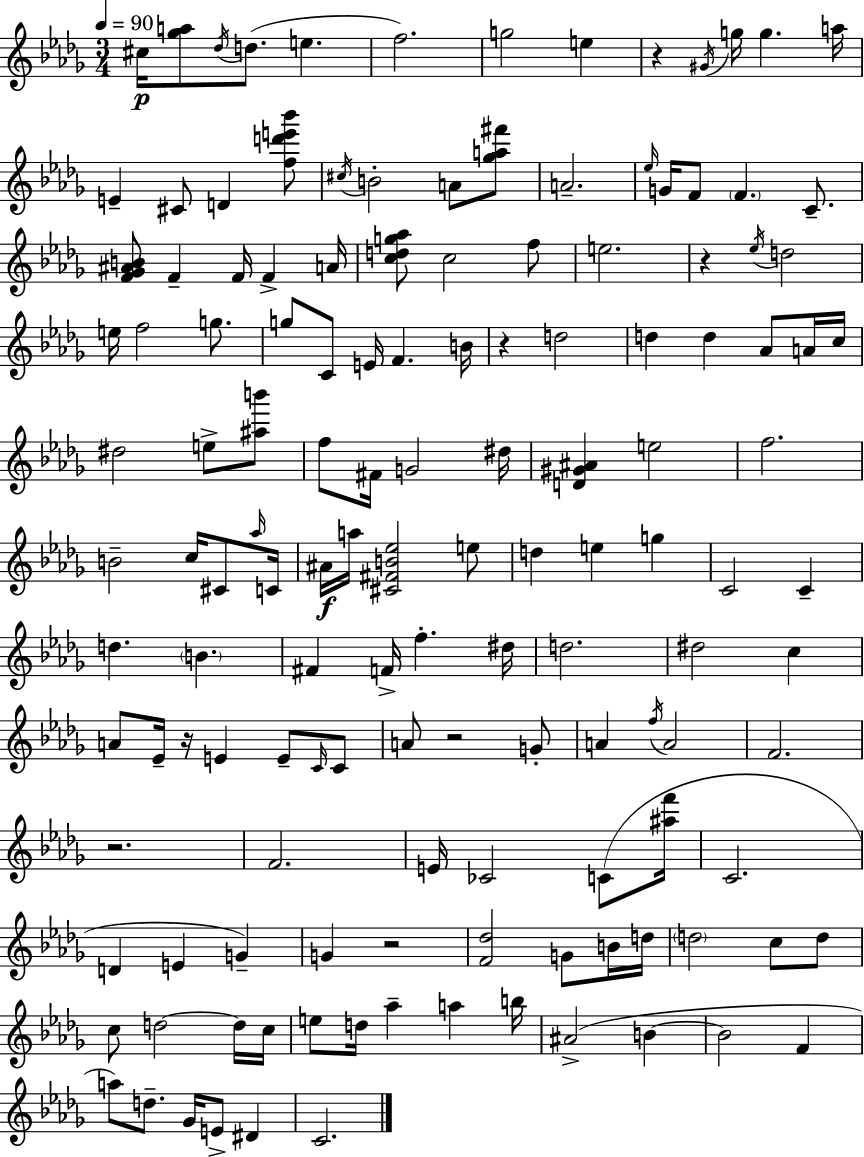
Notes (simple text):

C#5/s [Gb5,A5]/e {Db5/s} D5/e. E5/q. F5/h. G5/h E5/q R/q {G#4/s} G5/s G5/q. A5/s E4/q C#4/e D4/q [F5,D6,E6,Bb6]/e {C#5/s} B4/h A4/e [Gb5,A5,F#6]/e A4/h. {Eb5/s} G4/s F4/e F4/q. C4/e. [F4,Gb4,A#4,B4]/e F4/q F4/s F4/q A4/s [C5,D5,G5,Ab5]/e C5/h F5/e E5/h. R/q {Eb5/s} D5/h E5/s F5/h G5/e. G5/e C4/e E4/s F4/q. B4/s R/q D5/h D5/q D5/q Ab4/e A4/s C5/s D#5/h E5/e [A#5,B6]/e F5/e F#4/s G4/h D#5/s [D4,G#4,A#4]/q E5/h F5/h. B4/h C5/s C#4/e {Ab5/s} C4/s A#4/s A5/s [C#4,F#4,B4,Eb5]/h E5/e D5/q E5/q G5/q C4/h C4/q D5/q. B4/q. F#4/q F4/s F5/q. D#5/s D5/h. D#5/h C5/q A4/e Eb4/s R/s E4/q E4/e {C4/s} C4/e A4/e R/h G4/e A4/q {F5/s} A4/h F4/h. R/h. F4/h. E4/s Cb4/h C4/e [A#5,F6]/s C4/h. D4/q E4/q G4/q G4/q R/h [F4,Db5]/h G4/e B4/s D5/s D5/h C5/e D5/e C5/e D5/h D5/s C5/s E5/e D5/s Ab5/q A5/q B5/s A#4/h B4/q B4/h F4/q A5/e D5/e. Gb4/s E4/e D#4/q C4/h.